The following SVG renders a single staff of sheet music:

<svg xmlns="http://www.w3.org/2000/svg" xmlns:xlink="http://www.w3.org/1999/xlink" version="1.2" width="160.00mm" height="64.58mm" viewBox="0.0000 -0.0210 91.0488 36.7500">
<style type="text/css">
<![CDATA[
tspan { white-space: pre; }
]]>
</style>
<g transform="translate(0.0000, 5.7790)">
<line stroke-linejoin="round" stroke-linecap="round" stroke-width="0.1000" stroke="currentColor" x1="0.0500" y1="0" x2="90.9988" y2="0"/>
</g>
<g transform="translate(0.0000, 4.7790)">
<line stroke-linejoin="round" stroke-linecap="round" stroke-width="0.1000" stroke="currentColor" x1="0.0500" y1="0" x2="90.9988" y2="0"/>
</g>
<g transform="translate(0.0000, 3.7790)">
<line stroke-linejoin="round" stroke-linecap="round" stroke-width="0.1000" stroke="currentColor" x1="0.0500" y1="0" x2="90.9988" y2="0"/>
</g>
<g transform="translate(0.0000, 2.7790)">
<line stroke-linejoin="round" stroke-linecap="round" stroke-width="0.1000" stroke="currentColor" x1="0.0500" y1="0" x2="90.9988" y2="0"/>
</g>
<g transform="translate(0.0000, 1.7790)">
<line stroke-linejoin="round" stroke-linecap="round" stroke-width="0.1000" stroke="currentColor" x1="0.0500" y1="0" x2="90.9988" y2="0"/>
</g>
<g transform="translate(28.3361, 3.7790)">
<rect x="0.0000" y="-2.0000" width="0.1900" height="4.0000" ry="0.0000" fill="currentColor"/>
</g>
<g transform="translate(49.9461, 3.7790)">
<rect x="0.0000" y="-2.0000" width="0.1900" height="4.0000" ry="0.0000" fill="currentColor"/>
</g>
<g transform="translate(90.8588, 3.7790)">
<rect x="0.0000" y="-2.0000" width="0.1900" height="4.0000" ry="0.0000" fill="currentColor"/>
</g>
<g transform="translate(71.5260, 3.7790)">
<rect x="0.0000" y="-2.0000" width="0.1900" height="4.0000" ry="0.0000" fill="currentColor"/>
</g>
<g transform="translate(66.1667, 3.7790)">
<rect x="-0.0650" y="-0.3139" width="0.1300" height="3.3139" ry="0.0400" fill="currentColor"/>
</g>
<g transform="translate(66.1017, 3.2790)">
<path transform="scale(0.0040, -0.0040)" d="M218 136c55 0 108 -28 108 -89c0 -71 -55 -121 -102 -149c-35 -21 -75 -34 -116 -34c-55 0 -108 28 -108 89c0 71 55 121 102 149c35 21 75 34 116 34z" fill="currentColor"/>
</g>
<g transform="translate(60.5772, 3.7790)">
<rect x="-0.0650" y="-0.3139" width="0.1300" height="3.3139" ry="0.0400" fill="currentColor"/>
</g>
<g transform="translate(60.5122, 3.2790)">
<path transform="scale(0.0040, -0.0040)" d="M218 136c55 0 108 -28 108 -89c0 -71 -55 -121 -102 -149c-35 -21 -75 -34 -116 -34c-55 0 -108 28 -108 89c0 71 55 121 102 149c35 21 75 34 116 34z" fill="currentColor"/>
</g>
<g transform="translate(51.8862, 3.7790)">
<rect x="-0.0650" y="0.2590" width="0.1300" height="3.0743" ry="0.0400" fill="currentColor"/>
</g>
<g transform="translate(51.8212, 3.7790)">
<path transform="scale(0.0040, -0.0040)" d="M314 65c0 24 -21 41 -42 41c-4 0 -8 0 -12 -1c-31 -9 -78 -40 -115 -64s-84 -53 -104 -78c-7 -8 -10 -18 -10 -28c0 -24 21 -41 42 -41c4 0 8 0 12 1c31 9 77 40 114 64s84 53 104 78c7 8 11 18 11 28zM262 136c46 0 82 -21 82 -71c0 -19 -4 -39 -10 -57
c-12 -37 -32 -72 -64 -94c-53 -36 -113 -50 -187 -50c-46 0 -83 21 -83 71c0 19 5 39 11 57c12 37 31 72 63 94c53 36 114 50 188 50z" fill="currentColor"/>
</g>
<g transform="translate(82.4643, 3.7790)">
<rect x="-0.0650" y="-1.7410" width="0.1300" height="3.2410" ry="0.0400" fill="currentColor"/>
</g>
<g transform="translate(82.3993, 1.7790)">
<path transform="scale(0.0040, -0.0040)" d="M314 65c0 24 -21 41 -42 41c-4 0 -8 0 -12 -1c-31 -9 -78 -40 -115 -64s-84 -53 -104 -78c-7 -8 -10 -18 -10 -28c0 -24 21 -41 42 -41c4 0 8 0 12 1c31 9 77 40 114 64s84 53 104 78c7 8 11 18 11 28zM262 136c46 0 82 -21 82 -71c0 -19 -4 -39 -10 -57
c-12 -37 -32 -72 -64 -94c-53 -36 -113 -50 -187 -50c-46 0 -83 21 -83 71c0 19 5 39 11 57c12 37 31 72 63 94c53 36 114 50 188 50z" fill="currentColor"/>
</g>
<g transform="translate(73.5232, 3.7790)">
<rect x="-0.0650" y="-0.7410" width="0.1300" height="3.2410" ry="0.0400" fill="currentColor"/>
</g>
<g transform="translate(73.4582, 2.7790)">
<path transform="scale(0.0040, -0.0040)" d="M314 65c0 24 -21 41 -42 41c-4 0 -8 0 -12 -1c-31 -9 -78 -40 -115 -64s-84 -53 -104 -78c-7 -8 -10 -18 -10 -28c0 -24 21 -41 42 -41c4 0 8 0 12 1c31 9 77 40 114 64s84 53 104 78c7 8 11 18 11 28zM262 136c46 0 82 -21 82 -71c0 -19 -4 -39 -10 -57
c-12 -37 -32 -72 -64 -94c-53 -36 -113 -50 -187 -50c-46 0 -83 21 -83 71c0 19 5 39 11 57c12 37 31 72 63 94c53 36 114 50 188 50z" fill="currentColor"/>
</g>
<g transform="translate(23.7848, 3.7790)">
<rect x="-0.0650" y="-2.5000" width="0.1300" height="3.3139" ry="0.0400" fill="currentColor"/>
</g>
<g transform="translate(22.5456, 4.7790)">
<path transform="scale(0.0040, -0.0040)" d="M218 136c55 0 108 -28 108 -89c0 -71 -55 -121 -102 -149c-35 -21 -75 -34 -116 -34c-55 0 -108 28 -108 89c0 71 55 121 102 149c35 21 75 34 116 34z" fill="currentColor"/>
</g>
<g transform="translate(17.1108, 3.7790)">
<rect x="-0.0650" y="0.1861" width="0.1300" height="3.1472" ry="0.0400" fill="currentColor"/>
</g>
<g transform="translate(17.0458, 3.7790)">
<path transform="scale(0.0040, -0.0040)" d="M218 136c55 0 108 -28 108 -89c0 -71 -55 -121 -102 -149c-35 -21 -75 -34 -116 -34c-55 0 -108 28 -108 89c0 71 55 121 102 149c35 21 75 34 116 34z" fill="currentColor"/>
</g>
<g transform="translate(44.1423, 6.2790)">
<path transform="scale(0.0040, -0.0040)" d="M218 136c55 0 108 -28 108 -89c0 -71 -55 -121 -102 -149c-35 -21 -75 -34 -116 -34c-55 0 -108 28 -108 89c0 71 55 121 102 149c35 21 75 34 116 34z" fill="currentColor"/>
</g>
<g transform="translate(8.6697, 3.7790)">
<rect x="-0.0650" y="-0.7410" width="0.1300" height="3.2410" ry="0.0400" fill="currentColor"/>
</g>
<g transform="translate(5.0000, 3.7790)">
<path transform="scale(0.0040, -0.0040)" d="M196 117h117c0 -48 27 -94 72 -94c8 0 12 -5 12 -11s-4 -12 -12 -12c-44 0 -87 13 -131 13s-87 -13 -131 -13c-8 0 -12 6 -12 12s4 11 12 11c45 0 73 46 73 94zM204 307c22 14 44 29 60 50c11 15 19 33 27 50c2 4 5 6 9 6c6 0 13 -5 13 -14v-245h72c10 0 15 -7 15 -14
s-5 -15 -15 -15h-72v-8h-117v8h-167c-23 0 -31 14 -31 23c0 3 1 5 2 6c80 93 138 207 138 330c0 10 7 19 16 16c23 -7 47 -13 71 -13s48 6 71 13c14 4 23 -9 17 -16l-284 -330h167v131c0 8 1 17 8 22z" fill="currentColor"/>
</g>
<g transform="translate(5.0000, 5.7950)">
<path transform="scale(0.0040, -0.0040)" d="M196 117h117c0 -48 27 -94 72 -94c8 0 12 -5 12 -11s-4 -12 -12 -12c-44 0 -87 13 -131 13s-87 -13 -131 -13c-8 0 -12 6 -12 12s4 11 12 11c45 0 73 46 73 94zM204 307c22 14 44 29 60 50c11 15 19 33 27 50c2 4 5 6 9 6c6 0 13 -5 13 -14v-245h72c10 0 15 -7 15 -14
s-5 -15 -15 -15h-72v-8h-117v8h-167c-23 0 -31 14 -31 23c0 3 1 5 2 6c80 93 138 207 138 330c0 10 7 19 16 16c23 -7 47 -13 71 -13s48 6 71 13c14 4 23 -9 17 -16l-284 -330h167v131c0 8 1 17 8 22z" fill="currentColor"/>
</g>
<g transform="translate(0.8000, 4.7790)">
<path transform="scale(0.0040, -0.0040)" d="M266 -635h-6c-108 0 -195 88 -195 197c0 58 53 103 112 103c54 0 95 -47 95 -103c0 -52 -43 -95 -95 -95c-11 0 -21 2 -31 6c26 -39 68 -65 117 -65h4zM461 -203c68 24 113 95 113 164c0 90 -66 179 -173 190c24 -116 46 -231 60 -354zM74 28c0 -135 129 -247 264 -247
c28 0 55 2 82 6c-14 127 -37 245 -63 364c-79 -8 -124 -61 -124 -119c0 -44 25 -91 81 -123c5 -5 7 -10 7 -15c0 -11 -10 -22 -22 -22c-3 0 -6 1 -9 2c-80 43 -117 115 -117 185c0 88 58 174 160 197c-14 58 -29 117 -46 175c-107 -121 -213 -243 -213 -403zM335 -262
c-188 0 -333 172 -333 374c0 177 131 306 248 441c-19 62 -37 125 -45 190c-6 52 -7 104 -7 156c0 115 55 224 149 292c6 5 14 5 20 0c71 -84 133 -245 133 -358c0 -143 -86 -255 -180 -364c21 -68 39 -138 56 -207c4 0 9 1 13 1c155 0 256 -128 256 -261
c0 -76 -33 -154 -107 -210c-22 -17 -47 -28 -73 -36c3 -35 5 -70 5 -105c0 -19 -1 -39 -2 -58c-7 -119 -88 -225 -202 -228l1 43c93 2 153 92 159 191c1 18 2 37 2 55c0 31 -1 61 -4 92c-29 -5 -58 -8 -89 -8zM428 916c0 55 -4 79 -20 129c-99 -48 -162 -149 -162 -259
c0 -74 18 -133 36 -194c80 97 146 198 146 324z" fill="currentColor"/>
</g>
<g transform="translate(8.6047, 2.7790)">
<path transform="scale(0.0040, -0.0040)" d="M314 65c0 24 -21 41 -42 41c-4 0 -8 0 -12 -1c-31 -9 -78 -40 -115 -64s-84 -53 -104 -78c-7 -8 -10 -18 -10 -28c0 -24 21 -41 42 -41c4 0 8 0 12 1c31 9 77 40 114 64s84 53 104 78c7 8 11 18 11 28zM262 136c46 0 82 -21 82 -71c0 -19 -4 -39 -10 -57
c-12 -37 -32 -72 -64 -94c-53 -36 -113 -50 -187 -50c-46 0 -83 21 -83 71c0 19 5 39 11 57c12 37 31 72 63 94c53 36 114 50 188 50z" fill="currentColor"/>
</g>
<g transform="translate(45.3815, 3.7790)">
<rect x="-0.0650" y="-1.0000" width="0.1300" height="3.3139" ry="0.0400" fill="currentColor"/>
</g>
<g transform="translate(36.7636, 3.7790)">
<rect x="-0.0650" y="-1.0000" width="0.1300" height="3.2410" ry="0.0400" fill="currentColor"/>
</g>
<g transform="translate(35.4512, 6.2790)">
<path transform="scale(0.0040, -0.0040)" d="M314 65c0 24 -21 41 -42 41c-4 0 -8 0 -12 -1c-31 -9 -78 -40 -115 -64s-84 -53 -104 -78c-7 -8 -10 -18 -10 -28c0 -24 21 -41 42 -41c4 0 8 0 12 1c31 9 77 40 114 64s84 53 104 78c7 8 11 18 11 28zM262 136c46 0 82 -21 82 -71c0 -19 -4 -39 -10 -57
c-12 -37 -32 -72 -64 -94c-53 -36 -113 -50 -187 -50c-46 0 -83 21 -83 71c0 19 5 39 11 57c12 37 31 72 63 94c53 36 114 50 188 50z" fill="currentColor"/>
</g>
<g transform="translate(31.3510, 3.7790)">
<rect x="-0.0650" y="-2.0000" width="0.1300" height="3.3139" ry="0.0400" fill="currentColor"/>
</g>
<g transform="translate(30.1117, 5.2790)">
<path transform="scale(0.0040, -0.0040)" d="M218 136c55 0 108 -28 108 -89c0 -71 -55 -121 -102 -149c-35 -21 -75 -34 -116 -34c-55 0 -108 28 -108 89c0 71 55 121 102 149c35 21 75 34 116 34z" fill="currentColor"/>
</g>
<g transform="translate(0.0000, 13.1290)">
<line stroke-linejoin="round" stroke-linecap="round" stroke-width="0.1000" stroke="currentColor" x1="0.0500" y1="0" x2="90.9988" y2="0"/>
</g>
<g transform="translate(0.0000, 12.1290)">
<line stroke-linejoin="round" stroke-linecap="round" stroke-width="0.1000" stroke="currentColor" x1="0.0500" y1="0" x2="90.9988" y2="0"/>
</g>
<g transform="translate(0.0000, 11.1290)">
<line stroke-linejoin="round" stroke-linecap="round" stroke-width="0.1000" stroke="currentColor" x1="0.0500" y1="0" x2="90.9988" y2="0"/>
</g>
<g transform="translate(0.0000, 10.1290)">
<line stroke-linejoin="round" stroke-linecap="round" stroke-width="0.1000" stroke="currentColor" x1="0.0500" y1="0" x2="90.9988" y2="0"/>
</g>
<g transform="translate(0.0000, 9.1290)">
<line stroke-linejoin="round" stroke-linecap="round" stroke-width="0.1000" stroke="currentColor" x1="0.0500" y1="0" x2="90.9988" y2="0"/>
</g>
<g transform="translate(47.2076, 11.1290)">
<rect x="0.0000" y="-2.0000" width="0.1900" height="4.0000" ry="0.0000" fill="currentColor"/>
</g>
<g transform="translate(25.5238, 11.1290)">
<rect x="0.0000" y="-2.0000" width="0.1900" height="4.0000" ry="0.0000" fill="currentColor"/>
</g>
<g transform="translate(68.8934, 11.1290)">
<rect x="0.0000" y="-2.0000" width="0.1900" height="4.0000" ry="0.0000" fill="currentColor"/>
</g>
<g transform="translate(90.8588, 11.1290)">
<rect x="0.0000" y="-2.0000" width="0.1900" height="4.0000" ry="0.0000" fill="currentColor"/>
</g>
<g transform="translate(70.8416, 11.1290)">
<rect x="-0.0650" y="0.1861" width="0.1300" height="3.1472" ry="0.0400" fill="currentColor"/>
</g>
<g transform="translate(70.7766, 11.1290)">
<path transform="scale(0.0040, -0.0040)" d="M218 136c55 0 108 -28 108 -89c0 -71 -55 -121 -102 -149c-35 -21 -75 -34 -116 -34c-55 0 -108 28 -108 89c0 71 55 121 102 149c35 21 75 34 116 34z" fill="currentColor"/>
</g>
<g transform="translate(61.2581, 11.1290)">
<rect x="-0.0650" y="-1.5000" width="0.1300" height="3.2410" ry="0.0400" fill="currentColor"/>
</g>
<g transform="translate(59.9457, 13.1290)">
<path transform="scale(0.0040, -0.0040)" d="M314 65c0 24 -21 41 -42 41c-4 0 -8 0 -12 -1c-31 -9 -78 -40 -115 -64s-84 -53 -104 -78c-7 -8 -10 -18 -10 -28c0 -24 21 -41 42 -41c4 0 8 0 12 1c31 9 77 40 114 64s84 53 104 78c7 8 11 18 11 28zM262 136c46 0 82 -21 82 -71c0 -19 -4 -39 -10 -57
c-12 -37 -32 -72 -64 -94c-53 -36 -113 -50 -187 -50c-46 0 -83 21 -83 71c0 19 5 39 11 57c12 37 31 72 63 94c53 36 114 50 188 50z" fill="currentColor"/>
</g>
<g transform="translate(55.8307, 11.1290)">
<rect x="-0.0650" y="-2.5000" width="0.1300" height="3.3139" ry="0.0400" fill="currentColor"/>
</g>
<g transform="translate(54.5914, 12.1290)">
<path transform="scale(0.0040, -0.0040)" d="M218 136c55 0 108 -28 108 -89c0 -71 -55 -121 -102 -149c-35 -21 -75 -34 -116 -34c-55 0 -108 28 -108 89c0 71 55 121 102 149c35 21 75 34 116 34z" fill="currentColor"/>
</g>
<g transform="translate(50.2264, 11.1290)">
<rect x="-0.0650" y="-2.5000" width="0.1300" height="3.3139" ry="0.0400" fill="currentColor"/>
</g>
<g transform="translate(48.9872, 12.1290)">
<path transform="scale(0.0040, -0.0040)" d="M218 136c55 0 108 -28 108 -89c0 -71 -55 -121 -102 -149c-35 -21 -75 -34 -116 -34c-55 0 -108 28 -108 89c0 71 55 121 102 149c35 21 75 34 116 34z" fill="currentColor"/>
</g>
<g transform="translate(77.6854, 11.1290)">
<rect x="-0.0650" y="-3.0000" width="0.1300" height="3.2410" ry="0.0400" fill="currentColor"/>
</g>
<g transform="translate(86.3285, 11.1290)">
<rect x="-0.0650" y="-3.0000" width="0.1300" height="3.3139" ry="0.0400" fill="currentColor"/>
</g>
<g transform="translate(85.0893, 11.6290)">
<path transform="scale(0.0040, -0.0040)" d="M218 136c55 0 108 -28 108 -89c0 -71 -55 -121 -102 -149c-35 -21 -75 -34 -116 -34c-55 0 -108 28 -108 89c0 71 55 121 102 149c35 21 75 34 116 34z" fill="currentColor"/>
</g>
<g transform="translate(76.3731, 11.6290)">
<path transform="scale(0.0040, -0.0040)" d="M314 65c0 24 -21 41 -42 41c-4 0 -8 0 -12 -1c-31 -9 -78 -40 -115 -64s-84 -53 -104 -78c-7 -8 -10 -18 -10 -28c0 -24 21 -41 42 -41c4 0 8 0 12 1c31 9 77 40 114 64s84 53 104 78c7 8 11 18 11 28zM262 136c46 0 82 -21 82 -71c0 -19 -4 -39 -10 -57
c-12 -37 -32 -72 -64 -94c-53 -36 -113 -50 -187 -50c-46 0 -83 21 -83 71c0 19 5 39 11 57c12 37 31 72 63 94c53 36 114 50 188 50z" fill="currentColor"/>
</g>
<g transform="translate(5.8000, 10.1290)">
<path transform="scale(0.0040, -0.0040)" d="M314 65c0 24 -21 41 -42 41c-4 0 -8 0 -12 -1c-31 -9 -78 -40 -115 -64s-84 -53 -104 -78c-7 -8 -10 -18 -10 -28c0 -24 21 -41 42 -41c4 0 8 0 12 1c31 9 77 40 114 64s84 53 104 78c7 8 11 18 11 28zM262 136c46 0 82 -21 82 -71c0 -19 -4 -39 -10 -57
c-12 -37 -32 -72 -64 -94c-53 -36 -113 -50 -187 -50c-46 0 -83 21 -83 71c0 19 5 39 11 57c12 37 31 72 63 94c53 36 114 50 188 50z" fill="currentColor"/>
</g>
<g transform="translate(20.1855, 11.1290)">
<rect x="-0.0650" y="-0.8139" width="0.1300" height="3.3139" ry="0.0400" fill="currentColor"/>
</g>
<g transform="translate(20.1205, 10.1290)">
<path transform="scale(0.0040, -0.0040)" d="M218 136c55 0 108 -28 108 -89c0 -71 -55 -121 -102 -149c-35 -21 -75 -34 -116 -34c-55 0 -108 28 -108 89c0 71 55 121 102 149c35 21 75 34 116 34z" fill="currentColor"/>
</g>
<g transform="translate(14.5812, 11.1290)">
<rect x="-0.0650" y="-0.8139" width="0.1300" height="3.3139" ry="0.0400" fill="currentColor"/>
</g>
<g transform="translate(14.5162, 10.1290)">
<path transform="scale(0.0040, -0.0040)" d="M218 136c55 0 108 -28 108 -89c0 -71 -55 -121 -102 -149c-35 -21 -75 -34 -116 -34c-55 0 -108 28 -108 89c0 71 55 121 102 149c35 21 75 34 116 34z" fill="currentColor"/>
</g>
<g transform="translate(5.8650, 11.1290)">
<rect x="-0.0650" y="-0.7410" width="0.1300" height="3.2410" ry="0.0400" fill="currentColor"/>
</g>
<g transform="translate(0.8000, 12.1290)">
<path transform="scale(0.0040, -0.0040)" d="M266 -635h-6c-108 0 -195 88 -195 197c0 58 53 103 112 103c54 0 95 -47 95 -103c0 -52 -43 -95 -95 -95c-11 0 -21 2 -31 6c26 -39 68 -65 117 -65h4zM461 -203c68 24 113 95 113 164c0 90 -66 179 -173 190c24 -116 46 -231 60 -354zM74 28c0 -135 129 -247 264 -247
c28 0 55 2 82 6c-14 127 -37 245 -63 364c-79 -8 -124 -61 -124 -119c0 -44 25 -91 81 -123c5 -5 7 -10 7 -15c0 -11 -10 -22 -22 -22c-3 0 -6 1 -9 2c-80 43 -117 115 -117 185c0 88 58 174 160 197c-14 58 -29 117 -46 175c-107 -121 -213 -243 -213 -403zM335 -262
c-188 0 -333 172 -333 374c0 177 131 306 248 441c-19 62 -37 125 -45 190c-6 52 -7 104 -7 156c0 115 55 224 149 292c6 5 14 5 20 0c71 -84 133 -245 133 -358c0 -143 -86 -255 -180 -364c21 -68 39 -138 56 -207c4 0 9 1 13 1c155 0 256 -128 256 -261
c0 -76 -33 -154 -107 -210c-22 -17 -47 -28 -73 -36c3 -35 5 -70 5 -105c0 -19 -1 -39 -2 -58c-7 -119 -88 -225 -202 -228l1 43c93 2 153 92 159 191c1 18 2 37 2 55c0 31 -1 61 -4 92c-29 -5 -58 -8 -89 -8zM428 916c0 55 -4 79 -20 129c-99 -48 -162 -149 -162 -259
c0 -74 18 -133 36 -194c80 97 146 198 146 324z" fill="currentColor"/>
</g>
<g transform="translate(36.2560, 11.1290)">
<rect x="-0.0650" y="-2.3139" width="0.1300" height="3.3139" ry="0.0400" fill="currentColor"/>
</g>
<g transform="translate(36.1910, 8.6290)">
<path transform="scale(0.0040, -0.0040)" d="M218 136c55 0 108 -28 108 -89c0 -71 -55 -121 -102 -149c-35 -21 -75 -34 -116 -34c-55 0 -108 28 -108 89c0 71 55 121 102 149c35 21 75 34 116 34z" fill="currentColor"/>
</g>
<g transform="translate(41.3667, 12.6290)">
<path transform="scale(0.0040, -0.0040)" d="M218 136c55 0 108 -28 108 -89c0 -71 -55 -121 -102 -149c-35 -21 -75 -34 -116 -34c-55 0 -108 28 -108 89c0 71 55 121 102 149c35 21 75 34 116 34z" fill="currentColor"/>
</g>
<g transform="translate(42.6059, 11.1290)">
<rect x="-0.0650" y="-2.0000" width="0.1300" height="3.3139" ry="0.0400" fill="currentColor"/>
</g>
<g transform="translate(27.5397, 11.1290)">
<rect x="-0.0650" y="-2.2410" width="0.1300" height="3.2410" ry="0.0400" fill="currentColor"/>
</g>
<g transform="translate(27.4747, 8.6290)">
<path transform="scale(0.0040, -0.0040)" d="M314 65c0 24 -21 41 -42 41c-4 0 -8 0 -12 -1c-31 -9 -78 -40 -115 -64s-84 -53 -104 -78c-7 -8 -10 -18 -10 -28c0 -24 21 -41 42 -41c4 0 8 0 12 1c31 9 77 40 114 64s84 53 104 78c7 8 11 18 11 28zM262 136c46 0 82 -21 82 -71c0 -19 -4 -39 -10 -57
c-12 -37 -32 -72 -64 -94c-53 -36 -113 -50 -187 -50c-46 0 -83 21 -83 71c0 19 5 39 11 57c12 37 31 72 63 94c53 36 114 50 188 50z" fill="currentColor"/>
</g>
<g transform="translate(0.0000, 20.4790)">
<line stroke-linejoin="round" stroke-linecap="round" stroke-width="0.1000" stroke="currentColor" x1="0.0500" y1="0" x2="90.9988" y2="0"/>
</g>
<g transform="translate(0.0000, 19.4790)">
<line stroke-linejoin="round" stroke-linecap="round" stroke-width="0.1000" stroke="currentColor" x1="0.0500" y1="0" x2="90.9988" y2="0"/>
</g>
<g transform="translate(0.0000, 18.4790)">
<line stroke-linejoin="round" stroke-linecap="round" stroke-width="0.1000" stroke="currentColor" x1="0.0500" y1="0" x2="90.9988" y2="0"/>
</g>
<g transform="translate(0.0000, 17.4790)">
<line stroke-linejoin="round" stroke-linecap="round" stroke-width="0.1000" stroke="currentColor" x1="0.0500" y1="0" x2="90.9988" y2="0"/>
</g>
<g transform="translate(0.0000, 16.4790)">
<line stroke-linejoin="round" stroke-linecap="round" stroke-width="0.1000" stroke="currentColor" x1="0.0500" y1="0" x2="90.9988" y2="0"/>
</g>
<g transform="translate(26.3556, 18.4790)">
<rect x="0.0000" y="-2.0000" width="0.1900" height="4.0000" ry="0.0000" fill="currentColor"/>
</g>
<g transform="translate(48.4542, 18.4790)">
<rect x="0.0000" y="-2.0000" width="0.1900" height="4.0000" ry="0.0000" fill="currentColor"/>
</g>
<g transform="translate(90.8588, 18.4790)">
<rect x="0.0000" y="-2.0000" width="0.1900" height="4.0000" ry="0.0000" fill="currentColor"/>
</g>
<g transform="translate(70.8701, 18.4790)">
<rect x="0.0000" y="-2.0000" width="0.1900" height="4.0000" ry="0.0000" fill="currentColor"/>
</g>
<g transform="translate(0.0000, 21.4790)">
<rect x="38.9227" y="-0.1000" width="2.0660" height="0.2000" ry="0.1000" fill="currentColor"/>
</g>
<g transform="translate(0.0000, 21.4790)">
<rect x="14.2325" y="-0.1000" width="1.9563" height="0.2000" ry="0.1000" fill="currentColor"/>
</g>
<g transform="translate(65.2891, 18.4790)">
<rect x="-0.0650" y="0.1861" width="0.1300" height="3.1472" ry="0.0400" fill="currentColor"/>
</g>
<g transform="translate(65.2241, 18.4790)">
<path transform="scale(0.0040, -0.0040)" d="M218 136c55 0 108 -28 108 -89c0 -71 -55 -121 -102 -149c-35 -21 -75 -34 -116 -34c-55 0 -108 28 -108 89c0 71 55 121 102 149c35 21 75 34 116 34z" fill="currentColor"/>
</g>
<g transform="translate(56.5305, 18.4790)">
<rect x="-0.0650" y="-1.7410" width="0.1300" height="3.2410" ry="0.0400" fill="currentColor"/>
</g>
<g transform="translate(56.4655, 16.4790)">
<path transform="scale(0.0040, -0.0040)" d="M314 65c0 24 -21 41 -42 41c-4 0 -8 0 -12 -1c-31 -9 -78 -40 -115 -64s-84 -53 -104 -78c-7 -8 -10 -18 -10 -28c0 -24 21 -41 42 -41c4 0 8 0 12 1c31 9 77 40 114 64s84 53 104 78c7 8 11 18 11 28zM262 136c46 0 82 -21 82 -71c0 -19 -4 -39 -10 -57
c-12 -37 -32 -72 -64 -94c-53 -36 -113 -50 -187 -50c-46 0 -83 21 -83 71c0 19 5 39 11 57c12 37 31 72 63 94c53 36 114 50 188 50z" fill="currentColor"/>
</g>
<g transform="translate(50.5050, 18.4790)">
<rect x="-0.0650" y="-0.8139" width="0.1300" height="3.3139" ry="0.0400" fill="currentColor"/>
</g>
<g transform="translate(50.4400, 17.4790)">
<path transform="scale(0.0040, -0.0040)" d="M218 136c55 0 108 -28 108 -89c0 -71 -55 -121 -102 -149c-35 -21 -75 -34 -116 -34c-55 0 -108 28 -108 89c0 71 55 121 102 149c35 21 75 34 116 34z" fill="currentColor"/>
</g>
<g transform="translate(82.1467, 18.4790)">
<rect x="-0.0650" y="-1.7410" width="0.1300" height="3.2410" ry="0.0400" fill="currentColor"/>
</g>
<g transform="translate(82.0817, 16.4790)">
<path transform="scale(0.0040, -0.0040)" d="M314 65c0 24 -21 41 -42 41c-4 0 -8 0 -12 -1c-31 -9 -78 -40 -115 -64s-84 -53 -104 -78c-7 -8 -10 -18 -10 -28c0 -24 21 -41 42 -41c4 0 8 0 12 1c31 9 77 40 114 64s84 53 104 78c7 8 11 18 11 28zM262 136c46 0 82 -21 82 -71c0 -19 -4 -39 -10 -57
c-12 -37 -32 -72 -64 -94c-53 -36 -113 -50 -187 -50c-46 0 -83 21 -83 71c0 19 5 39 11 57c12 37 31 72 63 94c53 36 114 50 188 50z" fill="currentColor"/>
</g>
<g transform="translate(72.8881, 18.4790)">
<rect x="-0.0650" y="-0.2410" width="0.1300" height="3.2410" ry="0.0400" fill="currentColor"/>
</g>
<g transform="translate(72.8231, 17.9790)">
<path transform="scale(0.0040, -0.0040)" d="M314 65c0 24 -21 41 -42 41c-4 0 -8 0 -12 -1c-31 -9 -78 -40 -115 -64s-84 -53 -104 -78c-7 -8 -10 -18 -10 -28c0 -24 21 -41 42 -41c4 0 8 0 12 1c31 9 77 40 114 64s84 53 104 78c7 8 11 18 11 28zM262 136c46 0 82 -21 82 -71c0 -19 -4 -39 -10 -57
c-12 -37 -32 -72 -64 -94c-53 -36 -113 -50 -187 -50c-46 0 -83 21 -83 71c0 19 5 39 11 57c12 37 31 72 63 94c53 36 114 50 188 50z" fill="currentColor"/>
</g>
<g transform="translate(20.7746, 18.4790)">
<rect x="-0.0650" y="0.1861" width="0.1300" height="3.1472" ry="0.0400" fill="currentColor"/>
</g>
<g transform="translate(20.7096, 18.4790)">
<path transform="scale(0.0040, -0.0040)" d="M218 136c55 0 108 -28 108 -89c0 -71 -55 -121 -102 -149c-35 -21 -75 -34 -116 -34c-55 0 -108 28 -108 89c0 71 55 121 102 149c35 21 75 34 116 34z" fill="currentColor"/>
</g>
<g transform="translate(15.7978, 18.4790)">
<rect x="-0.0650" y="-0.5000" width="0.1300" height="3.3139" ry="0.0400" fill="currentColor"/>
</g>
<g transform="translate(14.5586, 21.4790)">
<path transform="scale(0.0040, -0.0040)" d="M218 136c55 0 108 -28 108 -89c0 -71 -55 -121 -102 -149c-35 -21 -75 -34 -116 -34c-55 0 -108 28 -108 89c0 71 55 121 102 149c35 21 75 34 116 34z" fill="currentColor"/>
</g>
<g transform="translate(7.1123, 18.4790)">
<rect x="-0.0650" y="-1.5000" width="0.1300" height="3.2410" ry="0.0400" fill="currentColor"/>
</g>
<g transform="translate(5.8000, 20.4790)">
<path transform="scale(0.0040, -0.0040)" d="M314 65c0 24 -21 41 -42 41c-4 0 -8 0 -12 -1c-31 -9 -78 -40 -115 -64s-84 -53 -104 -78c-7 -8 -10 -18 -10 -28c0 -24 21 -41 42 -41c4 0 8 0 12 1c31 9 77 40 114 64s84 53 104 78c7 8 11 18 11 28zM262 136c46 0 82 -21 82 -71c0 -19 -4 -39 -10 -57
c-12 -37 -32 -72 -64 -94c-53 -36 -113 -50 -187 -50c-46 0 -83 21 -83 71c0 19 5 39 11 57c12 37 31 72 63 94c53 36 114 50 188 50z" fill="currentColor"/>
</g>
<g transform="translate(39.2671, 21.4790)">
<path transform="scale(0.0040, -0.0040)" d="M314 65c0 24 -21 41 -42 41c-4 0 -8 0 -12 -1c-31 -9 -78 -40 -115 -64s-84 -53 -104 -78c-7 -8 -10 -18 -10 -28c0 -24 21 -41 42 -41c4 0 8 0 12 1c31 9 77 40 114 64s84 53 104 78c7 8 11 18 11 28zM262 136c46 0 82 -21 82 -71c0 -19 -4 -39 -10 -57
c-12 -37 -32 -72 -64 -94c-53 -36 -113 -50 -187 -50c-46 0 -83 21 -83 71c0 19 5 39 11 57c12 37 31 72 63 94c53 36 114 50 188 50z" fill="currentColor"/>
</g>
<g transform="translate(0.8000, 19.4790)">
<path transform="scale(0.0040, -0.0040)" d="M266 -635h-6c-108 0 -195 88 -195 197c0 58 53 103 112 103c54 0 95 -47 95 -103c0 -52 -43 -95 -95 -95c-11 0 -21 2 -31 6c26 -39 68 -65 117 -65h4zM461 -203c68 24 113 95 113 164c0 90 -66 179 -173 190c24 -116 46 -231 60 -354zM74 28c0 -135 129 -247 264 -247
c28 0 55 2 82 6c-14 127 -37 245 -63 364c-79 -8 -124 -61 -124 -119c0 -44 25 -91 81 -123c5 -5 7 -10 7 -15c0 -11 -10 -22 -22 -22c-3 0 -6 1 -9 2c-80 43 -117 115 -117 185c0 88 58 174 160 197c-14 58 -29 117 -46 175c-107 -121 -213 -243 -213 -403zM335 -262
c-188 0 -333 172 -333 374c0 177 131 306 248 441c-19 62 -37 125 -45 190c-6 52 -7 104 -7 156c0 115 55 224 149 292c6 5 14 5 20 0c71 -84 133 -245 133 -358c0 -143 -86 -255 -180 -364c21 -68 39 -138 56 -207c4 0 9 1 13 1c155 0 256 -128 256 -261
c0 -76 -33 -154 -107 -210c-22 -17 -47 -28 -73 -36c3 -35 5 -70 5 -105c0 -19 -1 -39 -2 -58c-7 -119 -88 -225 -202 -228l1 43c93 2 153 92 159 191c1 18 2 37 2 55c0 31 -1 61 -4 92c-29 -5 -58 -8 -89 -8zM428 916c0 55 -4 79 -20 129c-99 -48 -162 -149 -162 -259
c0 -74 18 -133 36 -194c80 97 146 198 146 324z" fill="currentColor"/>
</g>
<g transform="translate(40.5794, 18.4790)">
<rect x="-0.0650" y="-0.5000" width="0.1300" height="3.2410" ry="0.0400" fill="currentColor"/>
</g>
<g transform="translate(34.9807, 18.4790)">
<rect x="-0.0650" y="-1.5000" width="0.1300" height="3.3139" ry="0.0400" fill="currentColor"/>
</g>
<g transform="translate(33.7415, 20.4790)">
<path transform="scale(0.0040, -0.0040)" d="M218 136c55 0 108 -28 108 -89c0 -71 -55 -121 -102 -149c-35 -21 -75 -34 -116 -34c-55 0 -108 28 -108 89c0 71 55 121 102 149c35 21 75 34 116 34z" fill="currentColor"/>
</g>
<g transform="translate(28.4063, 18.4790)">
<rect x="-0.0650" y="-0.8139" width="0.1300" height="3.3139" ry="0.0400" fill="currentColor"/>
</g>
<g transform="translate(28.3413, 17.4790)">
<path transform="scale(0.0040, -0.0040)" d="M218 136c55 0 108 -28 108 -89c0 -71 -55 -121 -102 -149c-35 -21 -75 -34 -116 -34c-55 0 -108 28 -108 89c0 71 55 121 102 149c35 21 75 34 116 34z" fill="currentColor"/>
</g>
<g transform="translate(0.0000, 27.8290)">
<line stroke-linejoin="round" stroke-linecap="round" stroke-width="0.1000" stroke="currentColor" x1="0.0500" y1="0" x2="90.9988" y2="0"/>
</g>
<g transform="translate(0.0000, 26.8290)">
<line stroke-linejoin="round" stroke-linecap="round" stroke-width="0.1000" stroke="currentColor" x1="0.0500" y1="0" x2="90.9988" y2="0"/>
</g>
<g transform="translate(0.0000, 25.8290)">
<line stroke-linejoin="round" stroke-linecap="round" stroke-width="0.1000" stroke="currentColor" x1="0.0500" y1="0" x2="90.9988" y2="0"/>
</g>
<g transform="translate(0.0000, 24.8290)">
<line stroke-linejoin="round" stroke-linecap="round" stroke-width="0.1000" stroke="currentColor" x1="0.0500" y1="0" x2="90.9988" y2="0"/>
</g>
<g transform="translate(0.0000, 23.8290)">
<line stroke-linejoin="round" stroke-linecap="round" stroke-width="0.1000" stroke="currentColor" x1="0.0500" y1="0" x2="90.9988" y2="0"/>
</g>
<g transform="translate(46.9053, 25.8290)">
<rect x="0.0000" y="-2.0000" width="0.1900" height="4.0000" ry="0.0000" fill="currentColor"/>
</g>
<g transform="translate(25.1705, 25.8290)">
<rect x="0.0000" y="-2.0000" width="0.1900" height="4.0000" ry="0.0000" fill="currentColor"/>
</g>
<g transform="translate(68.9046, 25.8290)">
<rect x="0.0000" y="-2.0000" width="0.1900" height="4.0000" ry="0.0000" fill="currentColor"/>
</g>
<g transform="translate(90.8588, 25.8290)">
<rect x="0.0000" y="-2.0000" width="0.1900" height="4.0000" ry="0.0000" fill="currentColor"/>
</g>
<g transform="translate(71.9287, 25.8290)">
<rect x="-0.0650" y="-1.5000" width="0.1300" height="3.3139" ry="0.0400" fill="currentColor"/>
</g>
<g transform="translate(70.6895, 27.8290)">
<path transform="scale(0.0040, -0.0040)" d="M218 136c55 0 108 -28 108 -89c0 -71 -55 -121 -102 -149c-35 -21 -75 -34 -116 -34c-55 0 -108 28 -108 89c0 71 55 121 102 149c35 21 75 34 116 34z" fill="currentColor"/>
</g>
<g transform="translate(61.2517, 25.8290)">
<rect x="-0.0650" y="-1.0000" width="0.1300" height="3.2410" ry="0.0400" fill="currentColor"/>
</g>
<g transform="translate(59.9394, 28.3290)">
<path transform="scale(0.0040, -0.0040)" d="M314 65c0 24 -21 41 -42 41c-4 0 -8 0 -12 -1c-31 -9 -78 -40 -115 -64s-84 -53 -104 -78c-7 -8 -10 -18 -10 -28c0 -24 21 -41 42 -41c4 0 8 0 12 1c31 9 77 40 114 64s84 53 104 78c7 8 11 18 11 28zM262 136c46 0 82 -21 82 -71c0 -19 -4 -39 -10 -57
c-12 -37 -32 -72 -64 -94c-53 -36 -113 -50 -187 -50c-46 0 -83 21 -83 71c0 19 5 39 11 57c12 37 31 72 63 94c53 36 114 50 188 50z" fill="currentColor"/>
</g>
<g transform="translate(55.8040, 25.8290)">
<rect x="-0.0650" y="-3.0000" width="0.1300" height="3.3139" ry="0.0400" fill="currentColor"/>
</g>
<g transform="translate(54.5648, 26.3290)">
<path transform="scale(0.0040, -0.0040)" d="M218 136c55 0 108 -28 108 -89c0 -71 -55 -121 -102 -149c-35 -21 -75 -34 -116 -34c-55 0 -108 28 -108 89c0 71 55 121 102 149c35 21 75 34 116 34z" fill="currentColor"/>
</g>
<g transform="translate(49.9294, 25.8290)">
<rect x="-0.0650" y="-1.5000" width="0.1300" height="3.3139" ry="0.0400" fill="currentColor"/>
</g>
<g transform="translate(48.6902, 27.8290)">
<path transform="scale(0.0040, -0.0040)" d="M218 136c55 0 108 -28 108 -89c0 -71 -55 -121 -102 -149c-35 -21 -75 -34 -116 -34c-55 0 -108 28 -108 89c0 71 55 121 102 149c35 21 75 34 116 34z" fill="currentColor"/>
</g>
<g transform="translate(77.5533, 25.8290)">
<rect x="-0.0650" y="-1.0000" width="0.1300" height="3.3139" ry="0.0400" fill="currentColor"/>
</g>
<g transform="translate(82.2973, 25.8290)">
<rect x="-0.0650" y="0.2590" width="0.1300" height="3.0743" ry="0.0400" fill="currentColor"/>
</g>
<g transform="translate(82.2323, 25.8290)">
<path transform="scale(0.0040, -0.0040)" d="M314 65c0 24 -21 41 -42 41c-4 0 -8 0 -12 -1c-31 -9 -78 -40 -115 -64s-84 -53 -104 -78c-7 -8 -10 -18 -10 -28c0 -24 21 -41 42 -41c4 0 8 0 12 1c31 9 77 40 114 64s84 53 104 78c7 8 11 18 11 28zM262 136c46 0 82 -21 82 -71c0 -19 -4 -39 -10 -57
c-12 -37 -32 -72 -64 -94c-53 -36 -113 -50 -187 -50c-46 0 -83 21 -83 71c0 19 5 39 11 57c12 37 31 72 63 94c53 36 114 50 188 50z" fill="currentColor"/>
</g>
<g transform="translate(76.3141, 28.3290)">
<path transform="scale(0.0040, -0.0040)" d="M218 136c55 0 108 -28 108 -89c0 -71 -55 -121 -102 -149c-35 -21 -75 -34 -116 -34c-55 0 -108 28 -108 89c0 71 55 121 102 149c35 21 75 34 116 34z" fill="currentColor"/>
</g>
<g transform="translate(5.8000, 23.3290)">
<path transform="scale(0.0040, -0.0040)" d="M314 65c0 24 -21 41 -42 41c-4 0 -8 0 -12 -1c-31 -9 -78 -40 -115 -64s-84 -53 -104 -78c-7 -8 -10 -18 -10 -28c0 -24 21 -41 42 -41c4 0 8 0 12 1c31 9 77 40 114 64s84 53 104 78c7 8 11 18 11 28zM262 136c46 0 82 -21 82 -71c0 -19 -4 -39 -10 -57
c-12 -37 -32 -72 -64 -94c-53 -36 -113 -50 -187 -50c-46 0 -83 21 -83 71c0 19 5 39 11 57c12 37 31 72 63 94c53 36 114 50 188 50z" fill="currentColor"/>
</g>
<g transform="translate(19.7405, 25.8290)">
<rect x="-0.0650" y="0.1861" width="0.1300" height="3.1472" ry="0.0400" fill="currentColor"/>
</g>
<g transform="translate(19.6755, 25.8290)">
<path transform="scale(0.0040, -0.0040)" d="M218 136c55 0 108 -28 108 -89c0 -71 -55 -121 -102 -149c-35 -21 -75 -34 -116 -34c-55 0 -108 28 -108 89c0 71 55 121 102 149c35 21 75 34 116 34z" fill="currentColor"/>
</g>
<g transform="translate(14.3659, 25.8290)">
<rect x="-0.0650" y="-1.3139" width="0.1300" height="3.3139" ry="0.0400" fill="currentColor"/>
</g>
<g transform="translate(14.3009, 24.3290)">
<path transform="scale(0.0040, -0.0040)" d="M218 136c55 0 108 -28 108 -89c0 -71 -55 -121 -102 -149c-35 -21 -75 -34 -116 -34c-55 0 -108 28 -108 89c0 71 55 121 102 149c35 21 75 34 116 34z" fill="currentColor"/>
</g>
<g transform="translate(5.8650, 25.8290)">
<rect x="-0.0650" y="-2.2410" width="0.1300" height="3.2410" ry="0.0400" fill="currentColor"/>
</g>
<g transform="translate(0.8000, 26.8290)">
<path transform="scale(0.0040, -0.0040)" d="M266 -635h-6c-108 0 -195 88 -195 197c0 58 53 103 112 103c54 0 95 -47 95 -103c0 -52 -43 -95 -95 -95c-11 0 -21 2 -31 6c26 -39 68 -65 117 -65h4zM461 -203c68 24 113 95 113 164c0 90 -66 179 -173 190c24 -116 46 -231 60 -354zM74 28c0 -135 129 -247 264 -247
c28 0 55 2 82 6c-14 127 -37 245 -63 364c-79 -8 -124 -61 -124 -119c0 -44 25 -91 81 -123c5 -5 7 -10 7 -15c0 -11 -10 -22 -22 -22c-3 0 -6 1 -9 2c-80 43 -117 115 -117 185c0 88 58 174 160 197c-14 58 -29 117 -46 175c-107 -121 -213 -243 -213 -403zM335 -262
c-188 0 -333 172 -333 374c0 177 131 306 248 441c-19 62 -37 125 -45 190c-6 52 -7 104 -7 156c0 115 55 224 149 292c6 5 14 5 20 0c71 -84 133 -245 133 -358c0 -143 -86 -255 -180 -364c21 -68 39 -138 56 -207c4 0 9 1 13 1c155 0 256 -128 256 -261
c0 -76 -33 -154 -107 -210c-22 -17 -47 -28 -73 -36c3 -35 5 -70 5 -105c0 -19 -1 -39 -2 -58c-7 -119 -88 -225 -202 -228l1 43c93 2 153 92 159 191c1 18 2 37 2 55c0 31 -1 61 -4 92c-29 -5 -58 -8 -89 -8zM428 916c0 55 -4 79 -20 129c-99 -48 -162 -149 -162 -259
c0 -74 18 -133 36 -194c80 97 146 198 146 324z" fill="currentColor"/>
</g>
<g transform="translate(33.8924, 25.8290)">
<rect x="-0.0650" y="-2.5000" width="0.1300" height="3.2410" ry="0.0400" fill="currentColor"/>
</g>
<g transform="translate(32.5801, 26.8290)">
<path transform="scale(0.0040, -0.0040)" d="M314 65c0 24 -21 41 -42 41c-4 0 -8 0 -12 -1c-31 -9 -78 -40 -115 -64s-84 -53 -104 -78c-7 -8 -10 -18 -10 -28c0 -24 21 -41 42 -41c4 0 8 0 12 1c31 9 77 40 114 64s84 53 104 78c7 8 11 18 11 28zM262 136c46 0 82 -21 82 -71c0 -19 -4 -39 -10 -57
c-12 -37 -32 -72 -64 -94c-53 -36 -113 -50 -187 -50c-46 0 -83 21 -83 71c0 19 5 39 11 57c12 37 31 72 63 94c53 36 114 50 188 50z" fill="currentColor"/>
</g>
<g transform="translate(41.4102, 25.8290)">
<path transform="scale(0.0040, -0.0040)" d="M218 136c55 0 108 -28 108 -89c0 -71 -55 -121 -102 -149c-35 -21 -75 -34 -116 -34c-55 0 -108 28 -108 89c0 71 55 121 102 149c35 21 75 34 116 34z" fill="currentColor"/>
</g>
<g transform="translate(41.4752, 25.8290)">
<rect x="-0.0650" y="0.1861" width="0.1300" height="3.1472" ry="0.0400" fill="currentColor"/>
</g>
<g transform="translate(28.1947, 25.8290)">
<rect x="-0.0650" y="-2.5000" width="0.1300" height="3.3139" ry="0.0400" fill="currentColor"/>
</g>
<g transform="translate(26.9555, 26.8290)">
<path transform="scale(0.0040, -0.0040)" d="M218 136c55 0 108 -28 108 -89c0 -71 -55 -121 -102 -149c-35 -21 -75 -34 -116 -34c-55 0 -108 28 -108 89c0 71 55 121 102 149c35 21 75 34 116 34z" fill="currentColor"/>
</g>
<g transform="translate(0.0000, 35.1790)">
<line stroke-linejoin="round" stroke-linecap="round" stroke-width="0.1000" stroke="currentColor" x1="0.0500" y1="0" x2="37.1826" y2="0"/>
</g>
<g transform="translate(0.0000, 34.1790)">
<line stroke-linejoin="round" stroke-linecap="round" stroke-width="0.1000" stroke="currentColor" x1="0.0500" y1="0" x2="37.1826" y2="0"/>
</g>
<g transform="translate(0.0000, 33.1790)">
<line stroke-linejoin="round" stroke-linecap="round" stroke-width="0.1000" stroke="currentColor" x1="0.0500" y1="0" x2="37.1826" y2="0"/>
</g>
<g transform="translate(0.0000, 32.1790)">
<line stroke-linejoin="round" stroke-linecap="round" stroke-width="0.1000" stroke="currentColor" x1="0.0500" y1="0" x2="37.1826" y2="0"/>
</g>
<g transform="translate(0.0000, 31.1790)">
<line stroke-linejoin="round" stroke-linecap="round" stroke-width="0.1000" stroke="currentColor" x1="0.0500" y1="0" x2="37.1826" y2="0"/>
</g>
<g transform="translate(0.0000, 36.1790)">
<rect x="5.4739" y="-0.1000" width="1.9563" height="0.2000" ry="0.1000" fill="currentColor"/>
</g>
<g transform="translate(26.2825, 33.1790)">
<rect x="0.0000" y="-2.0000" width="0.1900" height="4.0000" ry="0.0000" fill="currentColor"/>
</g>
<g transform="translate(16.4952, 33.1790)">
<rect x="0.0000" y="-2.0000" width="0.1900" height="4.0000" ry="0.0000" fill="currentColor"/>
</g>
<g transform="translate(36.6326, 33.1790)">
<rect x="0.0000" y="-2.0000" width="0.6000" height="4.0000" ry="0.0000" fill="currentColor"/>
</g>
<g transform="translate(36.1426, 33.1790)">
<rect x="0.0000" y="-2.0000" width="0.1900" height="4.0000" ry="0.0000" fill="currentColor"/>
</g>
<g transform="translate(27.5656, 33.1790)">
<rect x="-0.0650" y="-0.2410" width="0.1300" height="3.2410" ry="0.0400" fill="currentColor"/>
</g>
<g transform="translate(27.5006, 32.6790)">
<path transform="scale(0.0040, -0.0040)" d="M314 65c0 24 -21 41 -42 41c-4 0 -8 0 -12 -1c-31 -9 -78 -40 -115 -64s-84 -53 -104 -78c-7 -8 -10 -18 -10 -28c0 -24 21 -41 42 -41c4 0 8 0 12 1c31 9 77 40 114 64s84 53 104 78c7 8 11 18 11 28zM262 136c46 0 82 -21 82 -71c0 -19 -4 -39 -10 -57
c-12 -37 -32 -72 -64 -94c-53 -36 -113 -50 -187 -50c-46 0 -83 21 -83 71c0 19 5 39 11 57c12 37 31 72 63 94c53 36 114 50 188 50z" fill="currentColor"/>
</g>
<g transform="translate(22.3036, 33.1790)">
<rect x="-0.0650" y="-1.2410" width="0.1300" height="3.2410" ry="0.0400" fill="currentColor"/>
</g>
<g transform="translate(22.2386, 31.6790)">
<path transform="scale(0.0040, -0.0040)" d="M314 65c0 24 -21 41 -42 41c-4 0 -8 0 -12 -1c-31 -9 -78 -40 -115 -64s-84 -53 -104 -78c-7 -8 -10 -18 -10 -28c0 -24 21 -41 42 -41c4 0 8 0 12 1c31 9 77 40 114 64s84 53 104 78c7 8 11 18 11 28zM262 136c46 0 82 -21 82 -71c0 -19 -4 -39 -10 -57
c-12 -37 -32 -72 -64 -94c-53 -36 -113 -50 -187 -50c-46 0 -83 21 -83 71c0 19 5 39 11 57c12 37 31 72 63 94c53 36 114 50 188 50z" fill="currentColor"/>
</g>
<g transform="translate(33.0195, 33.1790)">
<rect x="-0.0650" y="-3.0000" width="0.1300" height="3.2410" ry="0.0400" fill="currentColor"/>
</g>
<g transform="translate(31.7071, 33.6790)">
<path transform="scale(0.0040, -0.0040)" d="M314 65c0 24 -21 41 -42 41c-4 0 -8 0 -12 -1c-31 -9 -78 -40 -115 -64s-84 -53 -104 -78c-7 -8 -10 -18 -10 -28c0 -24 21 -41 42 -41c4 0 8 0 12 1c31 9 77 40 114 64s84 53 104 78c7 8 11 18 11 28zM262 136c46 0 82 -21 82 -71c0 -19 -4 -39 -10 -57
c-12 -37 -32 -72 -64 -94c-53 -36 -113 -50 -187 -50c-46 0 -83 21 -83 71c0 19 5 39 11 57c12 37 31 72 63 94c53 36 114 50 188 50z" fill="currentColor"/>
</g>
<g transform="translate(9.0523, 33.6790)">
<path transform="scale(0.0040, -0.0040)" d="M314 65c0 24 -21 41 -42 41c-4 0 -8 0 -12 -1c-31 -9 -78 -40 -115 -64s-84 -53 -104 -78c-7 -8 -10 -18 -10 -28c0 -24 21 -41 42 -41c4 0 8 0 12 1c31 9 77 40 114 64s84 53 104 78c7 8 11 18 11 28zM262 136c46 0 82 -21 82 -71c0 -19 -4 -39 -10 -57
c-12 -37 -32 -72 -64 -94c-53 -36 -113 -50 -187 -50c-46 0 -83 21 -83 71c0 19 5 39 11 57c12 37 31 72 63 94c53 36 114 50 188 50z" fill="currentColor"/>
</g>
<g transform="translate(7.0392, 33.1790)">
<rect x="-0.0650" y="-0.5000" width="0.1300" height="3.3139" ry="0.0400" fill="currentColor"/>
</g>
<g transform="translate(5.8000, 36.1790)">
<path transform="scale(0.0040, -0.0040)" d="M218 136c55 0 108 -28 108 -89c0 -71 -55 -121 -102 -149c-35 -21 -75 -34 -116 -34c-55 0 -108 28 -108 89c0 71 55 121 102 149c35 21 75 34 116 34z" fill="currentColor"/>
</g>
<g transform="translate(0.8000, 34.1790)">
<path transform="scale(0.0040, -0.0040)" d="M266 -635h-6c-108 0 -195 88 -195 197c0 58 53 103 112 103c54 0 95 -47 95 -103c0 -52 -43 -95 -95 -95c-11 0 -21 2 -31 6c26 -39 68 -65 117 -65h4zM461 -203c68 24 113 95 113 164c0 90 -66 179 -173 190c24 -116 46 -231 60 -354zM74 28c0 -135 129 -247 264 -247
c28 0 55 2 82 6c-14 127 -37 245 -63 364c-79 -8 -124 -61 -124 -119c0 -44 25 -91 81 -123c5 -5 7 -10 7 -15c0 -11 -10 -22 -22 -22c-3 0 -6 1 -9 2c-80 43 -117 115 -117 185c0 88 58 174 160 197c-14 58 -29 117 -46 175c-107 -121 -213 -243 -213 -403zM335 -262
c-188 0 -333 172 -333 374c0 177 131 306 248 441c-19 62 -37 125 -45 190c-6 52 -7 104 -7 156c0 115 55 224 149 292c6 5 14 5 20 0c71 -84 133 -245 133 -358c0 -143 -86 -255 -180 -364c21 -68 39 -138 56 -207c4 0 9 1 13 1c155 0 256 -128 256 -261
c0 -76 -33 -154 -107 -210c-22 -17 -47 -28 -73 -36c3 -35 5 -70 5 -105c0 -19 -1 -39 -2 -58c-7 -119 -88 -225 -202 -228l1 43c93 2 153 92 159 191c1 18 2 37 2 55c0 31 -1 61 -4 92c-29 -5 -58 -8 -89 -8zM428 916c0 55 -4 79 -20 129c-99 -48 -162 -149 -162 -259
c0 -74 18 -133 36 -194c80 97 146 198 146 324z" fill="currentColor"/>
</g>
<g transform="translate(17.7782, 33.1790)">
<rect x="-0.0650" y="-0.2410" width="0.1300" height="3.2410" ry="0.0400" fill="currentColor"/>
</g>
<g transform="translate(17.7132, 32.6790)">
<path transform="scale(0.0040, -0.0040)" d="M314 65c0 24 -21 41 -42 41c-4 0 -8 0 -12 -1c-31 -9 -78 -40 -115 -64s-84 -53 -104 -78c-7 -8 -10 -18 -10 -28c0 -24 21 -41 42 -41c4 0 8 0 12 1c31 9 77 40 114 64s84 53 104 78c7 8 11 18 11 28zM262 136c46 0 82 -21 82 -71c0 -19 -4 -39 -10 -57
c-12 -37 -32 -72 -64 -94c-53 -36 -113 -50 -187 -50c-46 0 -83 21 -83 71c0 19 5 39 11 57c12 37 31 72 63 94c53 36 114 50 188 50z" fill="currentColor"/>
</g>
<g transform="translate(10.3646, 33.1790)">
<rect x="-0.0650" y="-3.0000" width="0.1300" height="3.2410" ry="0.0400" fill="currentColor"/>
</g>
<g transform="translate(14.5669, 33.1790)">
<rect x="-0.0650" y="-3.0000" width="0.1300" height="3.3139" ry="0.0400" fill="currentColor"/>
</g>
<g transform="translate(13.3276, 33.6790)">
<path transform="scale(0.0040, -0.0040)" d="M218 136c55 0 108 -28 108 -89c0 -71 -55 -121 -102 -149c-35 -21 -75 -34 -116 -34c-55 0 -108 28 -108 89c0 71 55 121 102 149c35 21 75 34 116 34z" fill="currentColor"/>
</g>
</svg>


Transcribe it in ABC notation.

X:1
T:
M:4/4
L:1/8
K:C
d4 B2 G2 | F2 D4 D2 | B4 c2 c2 | d4 f4 |
d4 d2 d2 | g4 g2 F2 | G2 G2 E4 | B2 A4 A2 |
E4 C2 B2 | d2 E2 C4 | d2 f4 B2 | c4 f4 |
g4 e2 B2 | G2 G4 B2 | E2 A2 D4 | E2 D2 B4 |
C2 A4 A2 | c4 e4 | c4 A4 |]